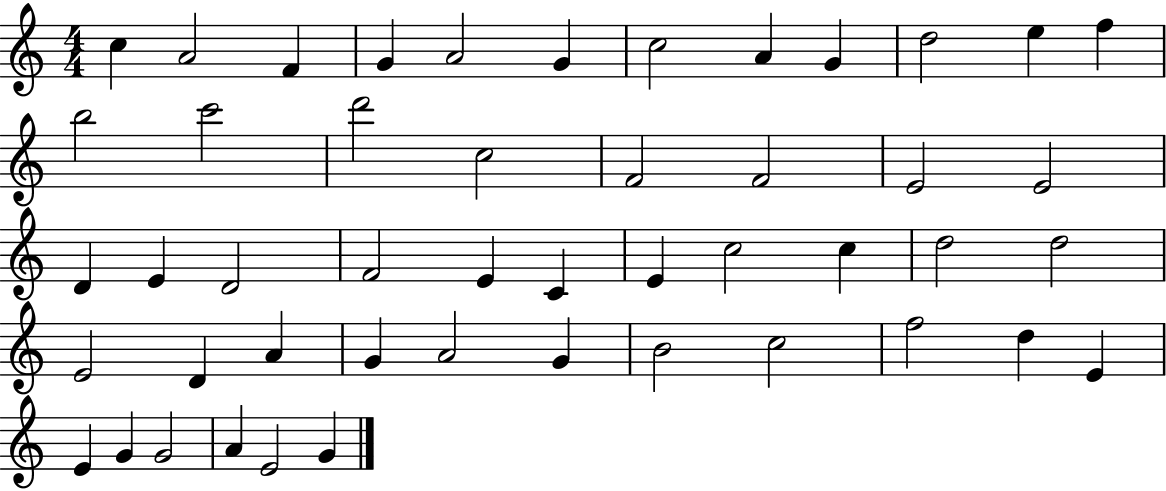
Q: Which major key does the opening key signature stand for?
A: C major